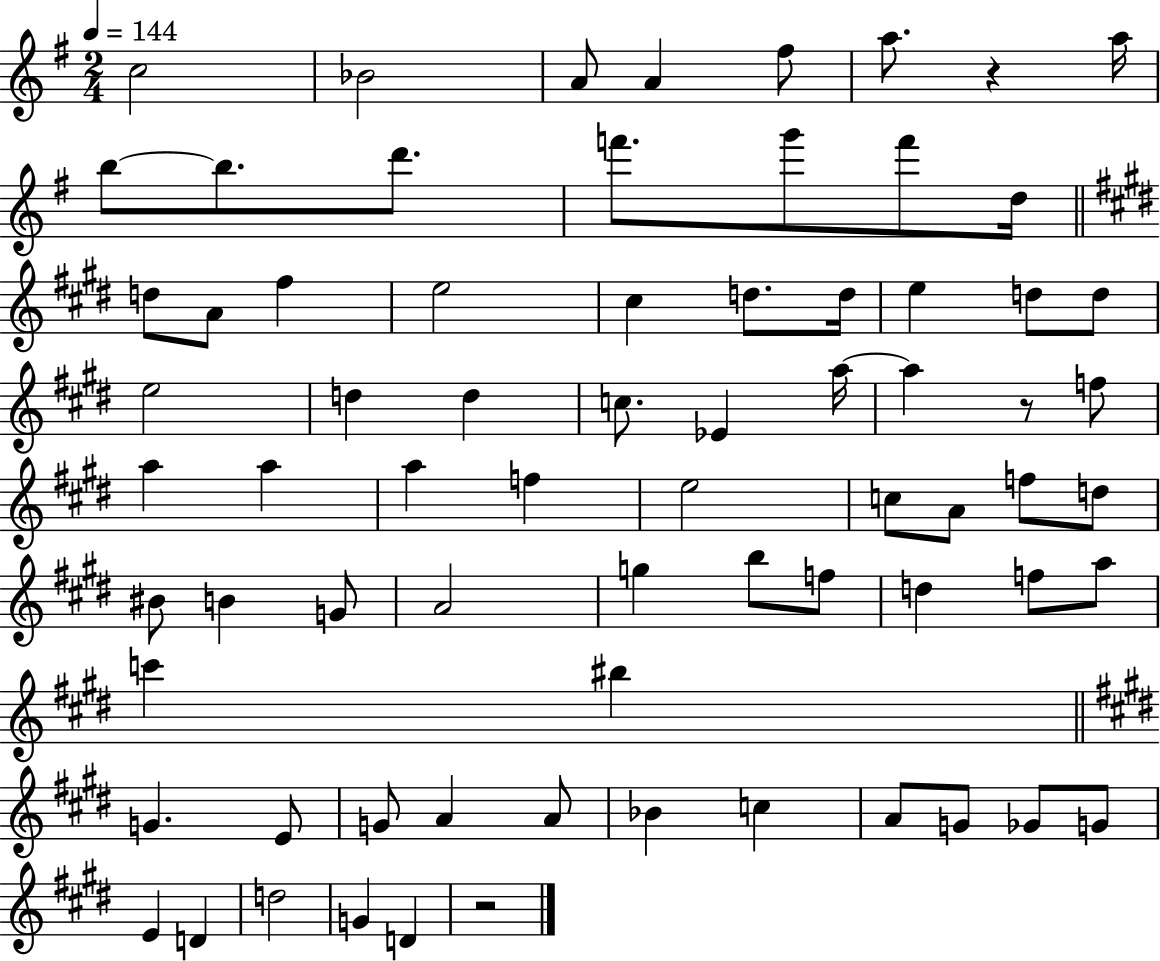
X:1
T:
M:2/4
L:1/8
Q:1/4=144
K:G
c4 | _B4 | A A2 f | a3/2 z2 a/2 |
b- b3/2 d'3/2 | =f'3/2 g' =f' d/2 ||
K:E
=d A f2 | e4 | c2 =d3/2 =d/2 | e2 =d =d |
e4 | =d2 =d2 | =c3/2 _E2 a/2- | a2 z =f |
a2 a2 | a2 =f2 | e4 | =c A =f =d |
^B =B2 =G | A4 | =g2 b =f | =d2 =f a |
=c'2 ^b2 ||
K:E
=G3 E | =G A2 A | _B2 =c2 | A =G _G =G |
E2 =D2 | =d4 | =G2 =D2 | z4 |]